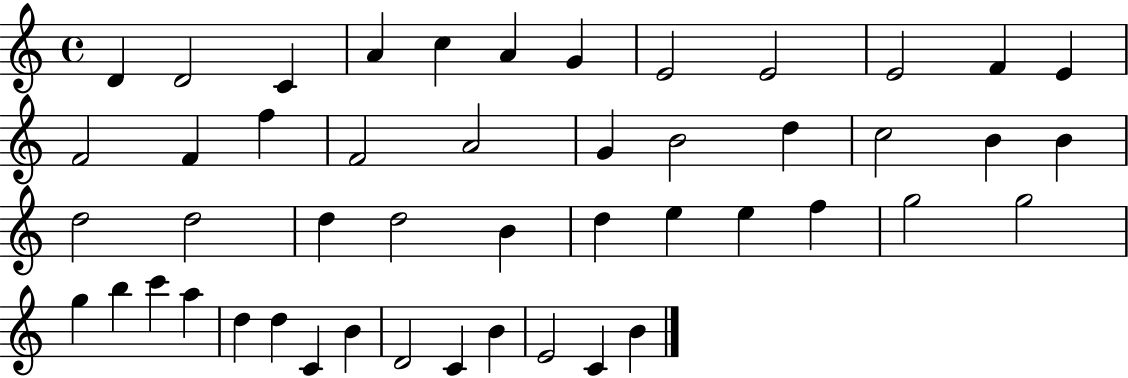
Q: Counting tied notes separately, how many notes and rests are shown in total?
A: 48